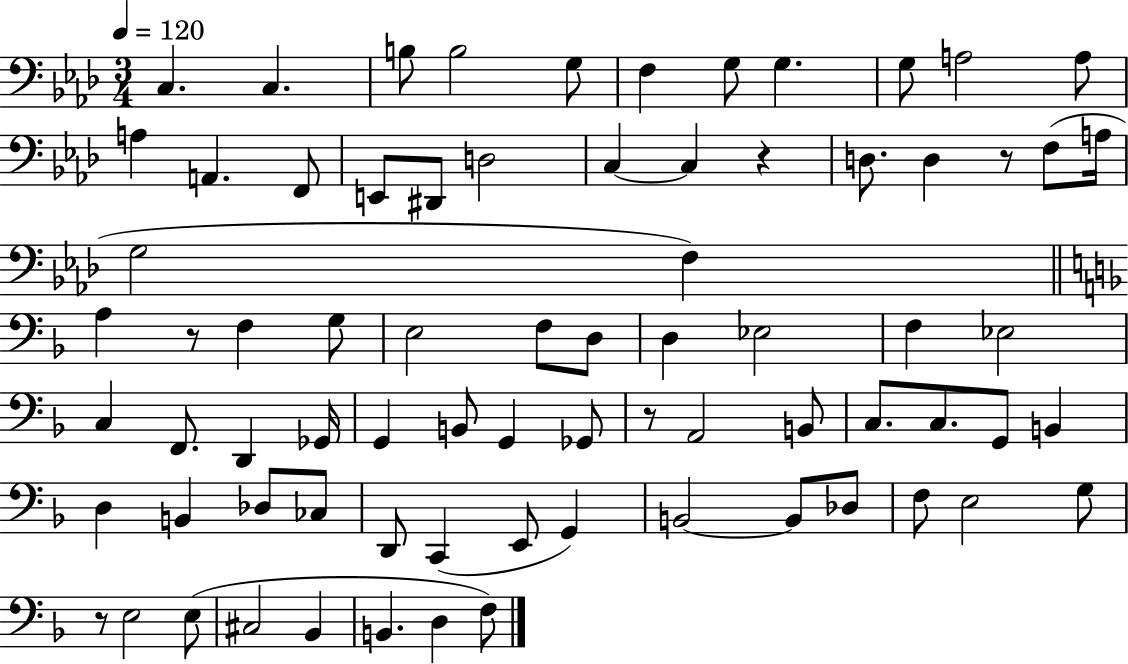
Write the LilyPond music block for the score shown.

{
  \clef bass
  \numericTimeSignature
  \time 3/4
  \key aes \major
  \tempo 4 = 120
  c4. c4. | b8 b2 g8 | f4 g8 g4. | g8 a2 a8 | \break a4 a,4. f,8 | e,8 dis,8 d2 | c4~ c4 r4 | d8. d4 r8 f8( a16 | \break g2 f4) | \bar "||" \break \key f \major a4 r8 f4 g8 | e2 f8 d8 | d4 ees2 | f4 ees2 | \break c4 f,8. d,4 ges,16 | g,4 b,8 g,4 ges,8 | r8 a,2 b,8 | c8. c8. g,8 b,4 | \break d4 b,4 des8 ces8 | d,8 c,4( e,8 g,4) | b,2~ b,8 des8 | f8 e2 g8 | \break r8 e2 e8( | cis2 bes,4 | b,4. d4 f8) | \bar "|."
}